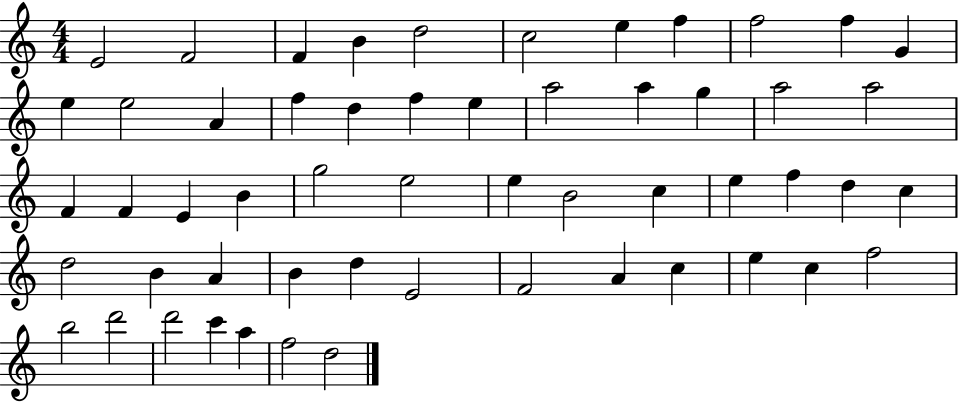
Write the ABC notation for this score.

X:1
T:
M:4/4
L:1/8
K:C
E4 F4 | F2 B2 d4 | c4 e2 f2 | f4 f2 G2 |
e2 e4 A2 | f2 d2 f2 e2 | a4 a2 g2 | a4 a4 |
F2 F2 E2 B2 | g4 e4 | e2 B4 c2 | e2 f2 d2 c2 |
d4 B2 A2 | B2 d2 E4 | F4 A2 c2 | e2 c2 f4 |
b4 d'4 | d'4 c'2 a2 | f4 d4 |]